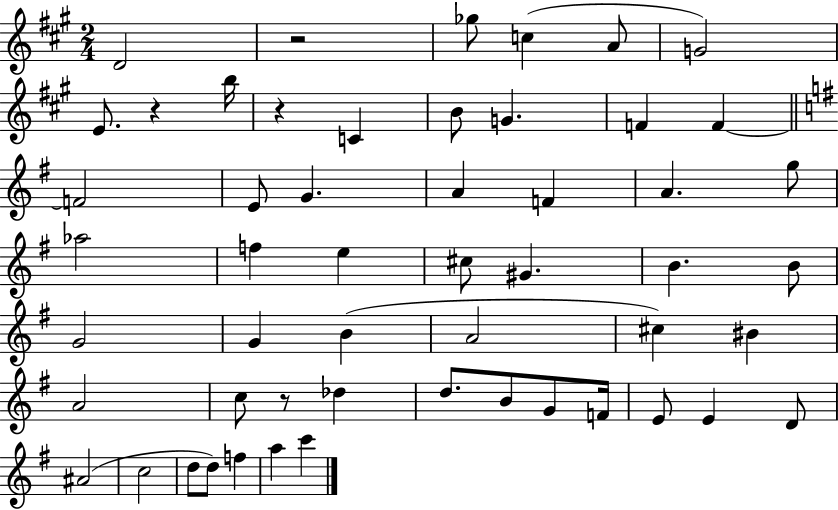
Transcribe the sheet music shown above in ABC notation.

X:1
T:
M:2/4
L:1/8
K:A
D4 | z4 | _g (=c2 A | =G4) |
E3/2 z2 b/2 | z2 =C2 | B =G3 | =F2 =F2- ||
K:G
=F4 | E G3 | A2 =F2 | A3 g |
_a4 | =f2 e2 | ^c ^G3 | B3 B |
G4 | G2 (B2 | A4 | ^c2) ^B2 |
A4 | c z _d2 | d3/2 B G =F/2 | E E2 D |
(^A4 | c4 | d d) =f2 | a2 c'2 |]